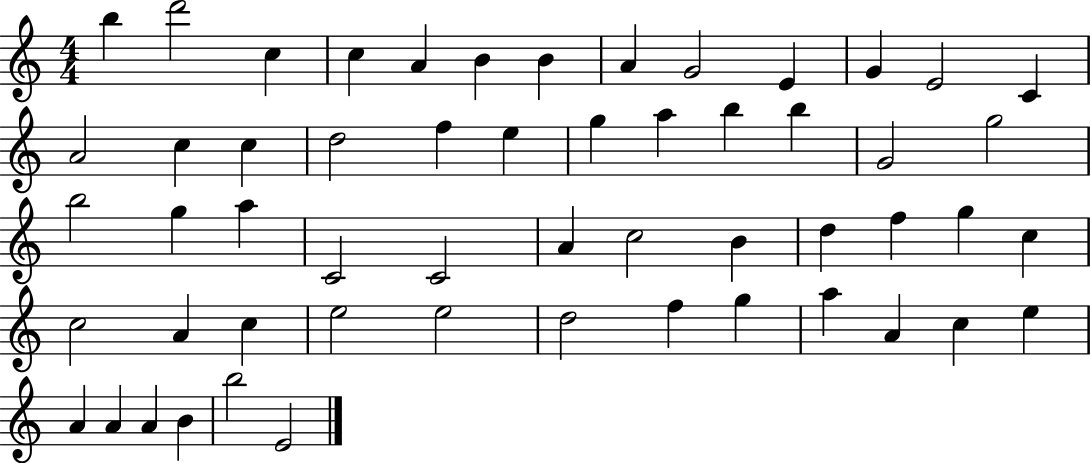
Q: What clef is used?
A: treble